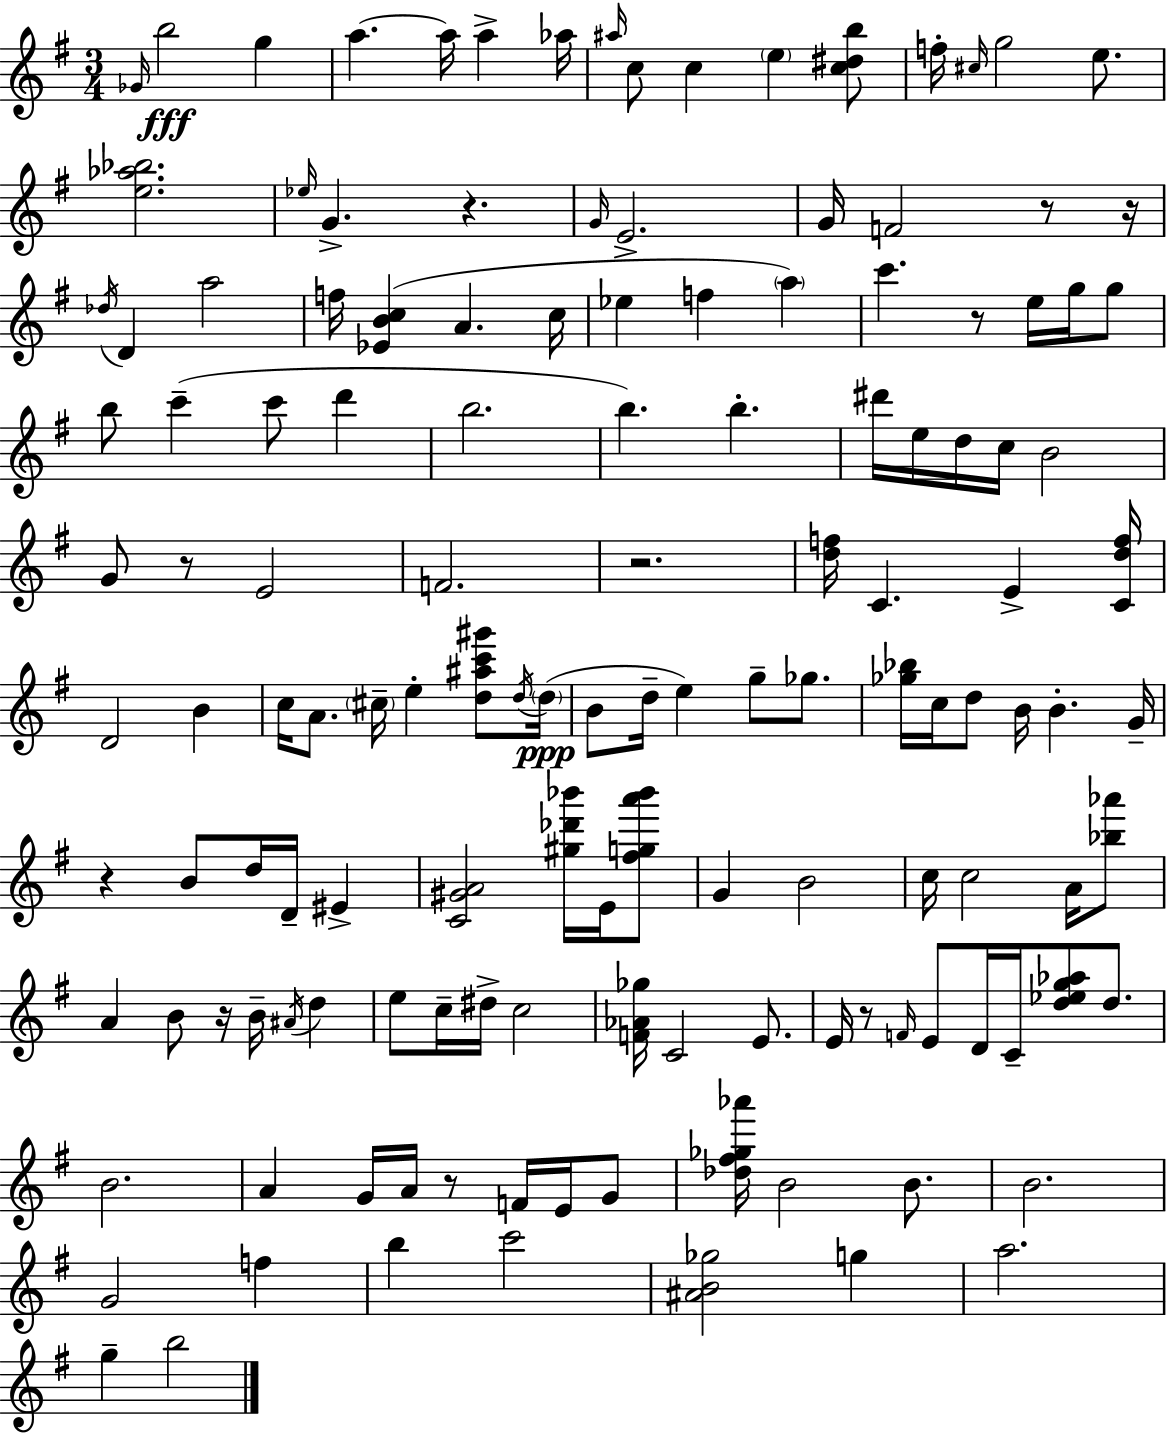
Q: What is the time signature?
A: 3/4